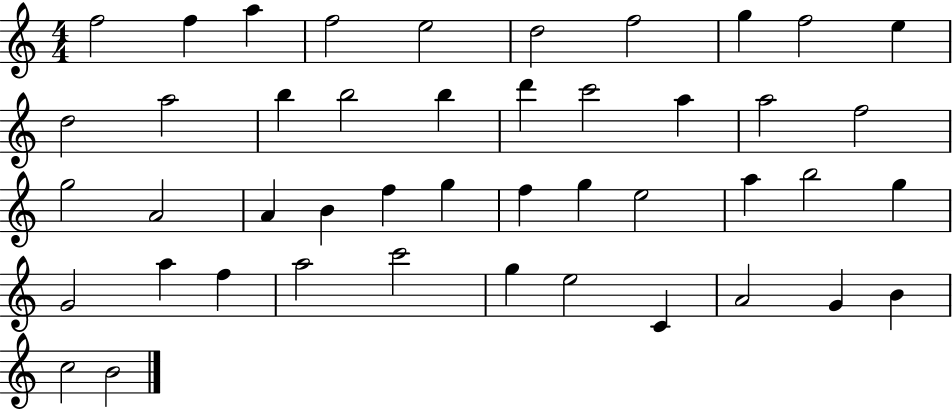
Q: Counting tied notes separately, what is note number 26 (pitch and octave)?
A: G5